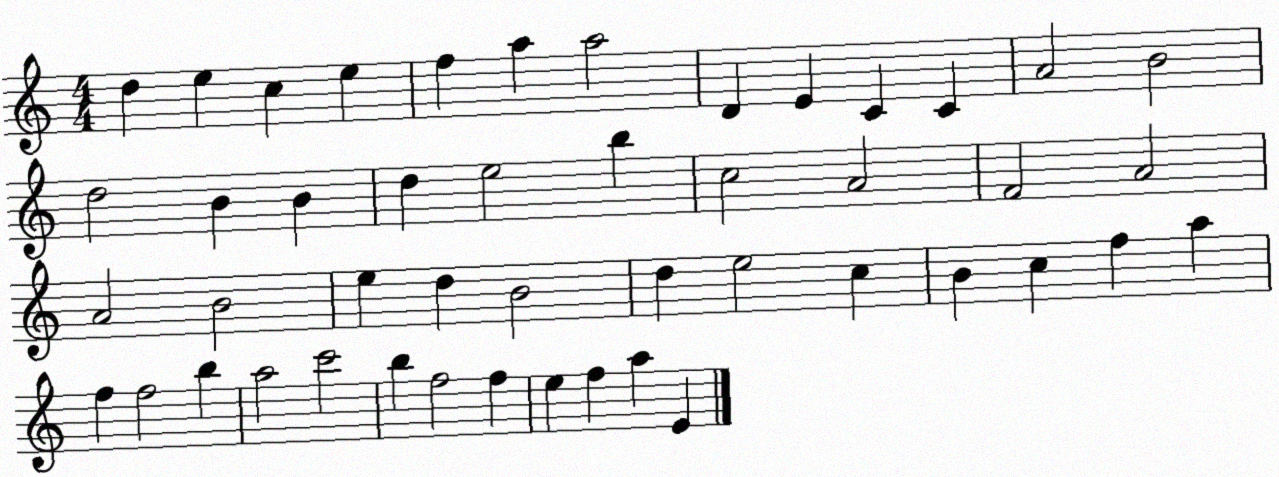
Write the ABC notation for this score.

X:1
T:
M:4/4
L:1/8
K:C
d2 e2 c2 e2 | f2 a2 a4 | D2 E2 C2 C2 | A4 B4 |
d4 B2 B2 | d2 e4 b2 | c4 A4 | F4 A4 |
A4 B4 | e2 d2 B4 | d2 e4 c2 | B2 c2 f2 a2 |
f2 f4 b2 | a4 c'4 | b2 f4 f2 | e2 f2 a2 E2 |]